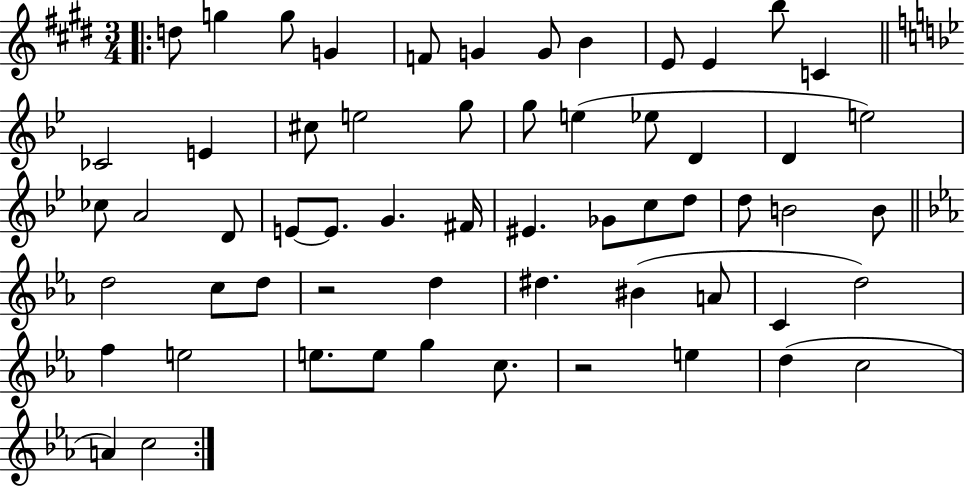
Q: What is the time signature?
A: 3/4